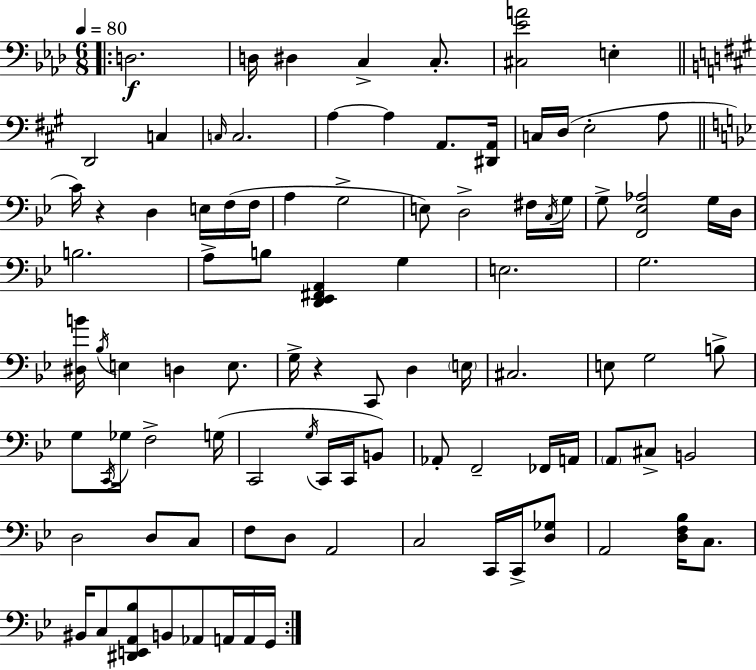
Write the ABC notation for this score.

X:1
T:
M:6/8
L:1/8
Q:1/4=80
K:Fm clef=bass
|: !f!=D,6 | =D,/2 ^D,2 !accent!C,2 .C,3/2 | [^C,E=A]4 .=E,2 ||
K:A clef=bass
D,,4 =C,2 | {=C,/2} =C,6 | A,2- A,2 A,,3/2 [^D,,A,,]/2 | =C,/2 (D,/2 .E,4 A, ||
K:Bb clef=bass
C/2) z2 D,2 =E,/2 (F,/2 F,/2 | A,2 !accent!G,4 | =E,) !accent!D,4 ^F,/2 {/C,/2} G,/2 | !accent!G, [F,,E,_A,]4 G,/2 D,/2 |
=B,6 | !accent!A, =B, [D,,E,,^F,,A,,]2 G,2 | =E,6 | G,6 |
[^D,=B]/2 {/_B,/2} =E,2 =D,2 =E,3/2 | !accent!G,/2 z2 C,, D,2 =E,/2 | ^C,6 | =E, G,4 !accent!=B, |
G, {/C,,/2} _G,/2 !accent!F,4 (=G,/2 | C,,4 {/G,/2} C,,/2 C,,/2 =B,,) | ._A,, !tenuto!F,,4 _F,,/2 =A,,/2 | A,, !accent!^C, =B,,4 |
D,4 D, C, | F, D, A,,4 | C,4 C,,/2 !accent!C,,/2 [D,_G,] | A,,4 [D,F,B,]/2 C,3/2 |
^B,,/2 C, [^D,,=E,,A,,_B,] =B,, _A,, =A,,/2 =A,,/2 G,,/2 :|